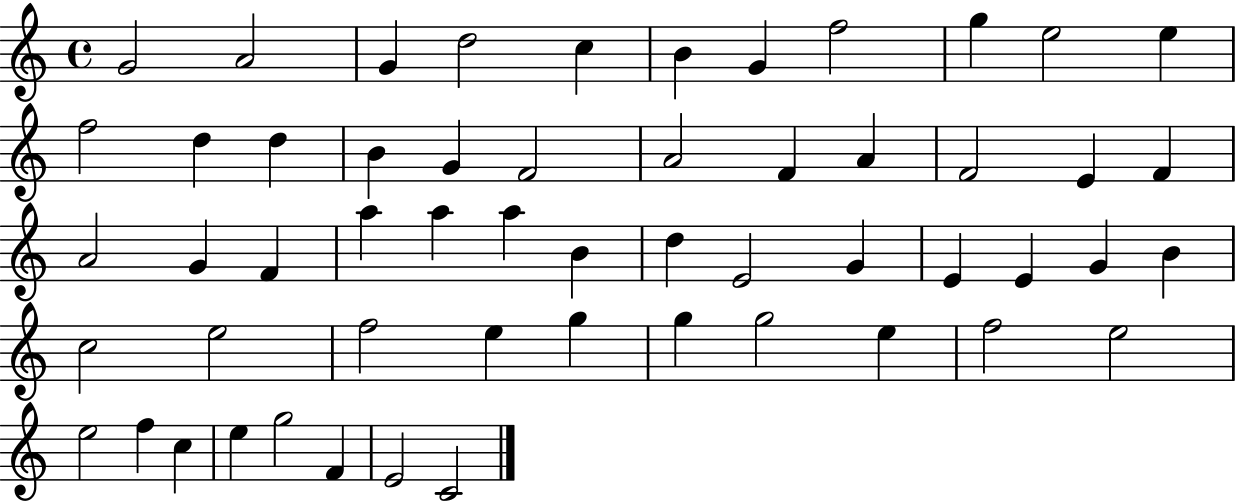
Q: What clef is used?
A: treble